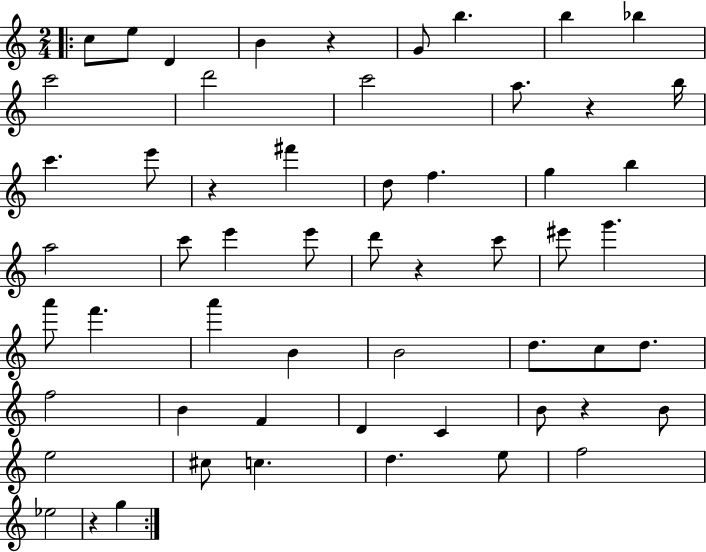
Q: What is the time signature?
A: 2/4